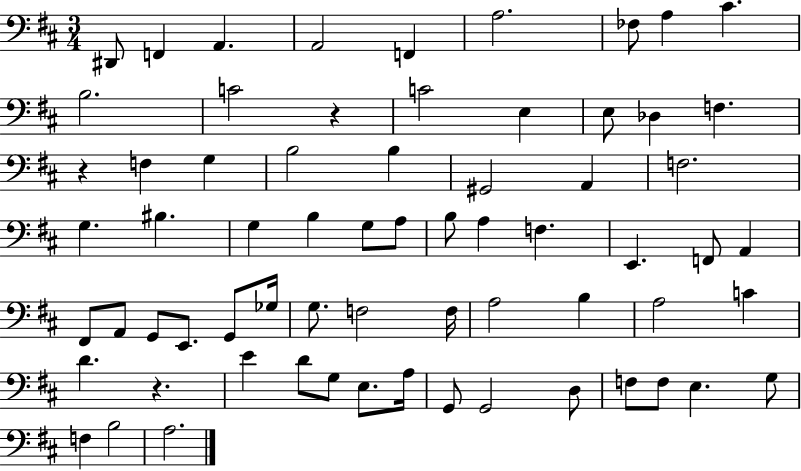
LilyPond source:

{
  \clef bass
  \numericTimeSignature
  \time 3/4
  \key d \major
  dis,8 f,4 a,4. | a,2 f,4 | a2. | fes8 a4 cis'4. | \break b2. | c'2 r4 | c'2 e4 | e8 des4 f4. | \break r4 f4 g4 | b2 b4 | gis,2 a,4 | f2. | \break g4. bis4. | g4 b4 g8 a8 | b8 a4 f4. | e,4. f,8 a,4 | \break fis,8 a,8 g,8 e,8. g,8 ges16 | g8. f2 f16 | a2 b4 | a2 c'4 | \break d'4. r4. | e'4 d'8 g8 e8. a16 | g,8 g,2 d8 | f8 f8 e4. g8 | \break f4 b2 | a2. | \bar "|."
}